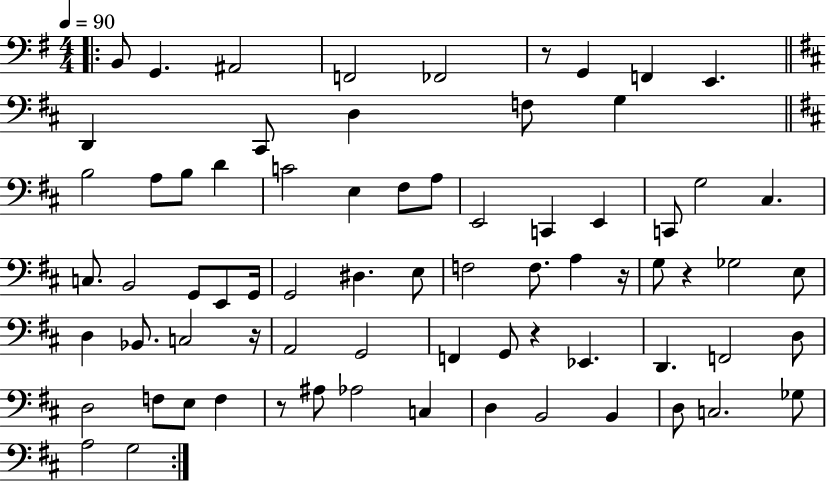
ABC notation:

X:1
T:
M:4/4
L:1/8
Q:1/4=90
K:G clef=bass
|: B,, G,,3 ^A,,4 | =F,,4 _F,,4 | z G,,2 =F,,2 E,,3 ||
K:Bm clef=bass
D,,2 C,, D,2 =F, G,2 ||
K:D clef=bass
B,4 A, B, D2 | =C4 E,2 F, A, | E,,4 =C,,2 E,,2 | =C,, G,4 ^C,3 |
=C,3/2 B,,4 G,, E,, G,,/2 | G,,4 ^D,3 E, | =F,4 =F,3/2 A,2 z/2 | G, z2 _G,4 E, |
D,2 _B,,3/2 =C,4 z/2 | A,,4 G,,4 | =F,,2 G,, z2 _E,,3 | D,,3 =F,,4 D, |
D,4 =F, E, =F,2 | z ^A, _A,4 =C,2 | D,2 B,,4 B,,2 | D, =C,6 _G, |
A,4 G,4 :|